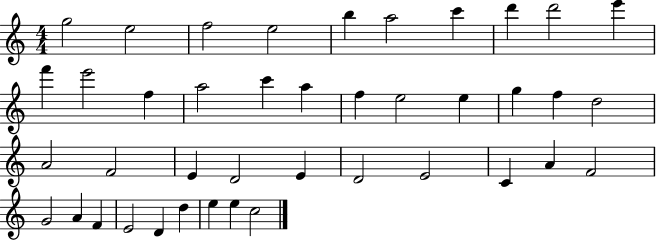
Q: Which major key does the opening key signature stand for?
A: C major